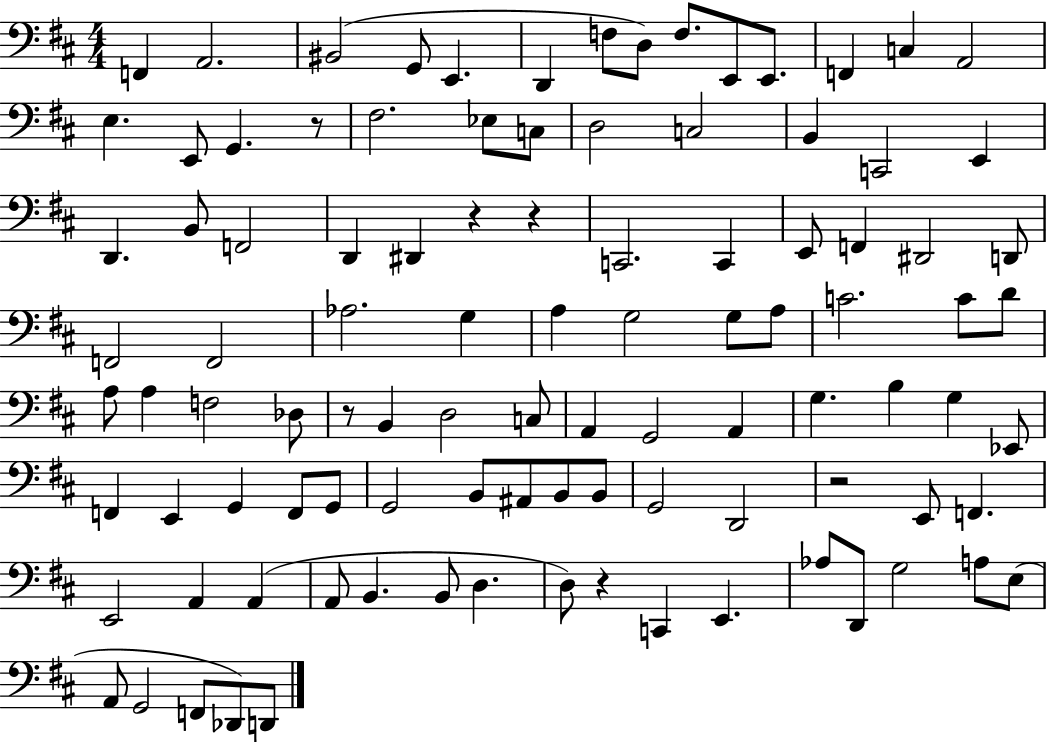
{
  \clef bass
  \numericTimeSignature
  \time 4/4
  \key d \major
  f,4 a,2. | bis,2( g,8 e,4. | d,4 f8 d8) f8. e,8 e,8. | f,4 c4 a,2 | \break e4. e,8 g,4. r8 | fis2. ees8 c8 | d2 c2 | b,4 c,2 e,4 | \break d,4. b,8 f,2 | d,4 dis,4 r4 r4 | c,2. c,4 | e,8 f,4 dis,2 d,8 | \break f,2 f,2 | aes2. g4 | a4 g2 g8 a8 | c'2. c'8 d'8 | \break a8 a4 f2 des8 | r8 b,4 d2 c8 | a,4 g,2 a,4 | g4. b4 g4 ees,8 | \break f,4 e,4 g,4 f,8 g,8 | g,2 b,8 ais,8 b,8 b,8 | g,2 d,2 | r2 e,8 f,4. | \break e,2 a,4 a,4( | a,8 b,4. b,8 d4. | d8) r4 c,4 e,4. | aes8 d,8 g2 a8 e8( | \break a,8 g,2 f,8 des,8) d,8 | \bar "|."
}